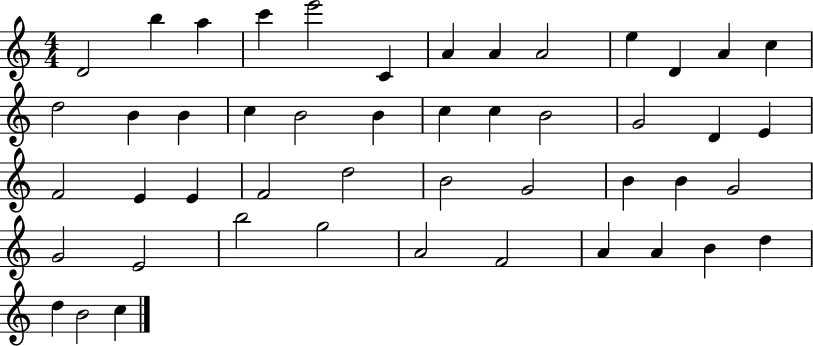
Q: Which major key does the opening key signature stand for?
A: C major